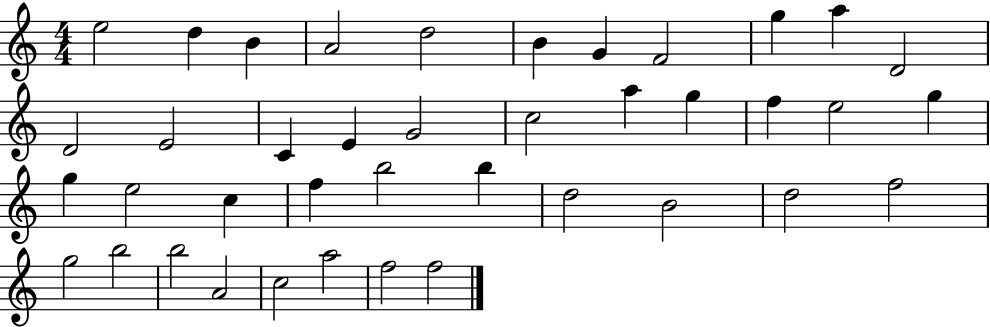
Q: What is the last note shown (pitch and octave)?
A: F5